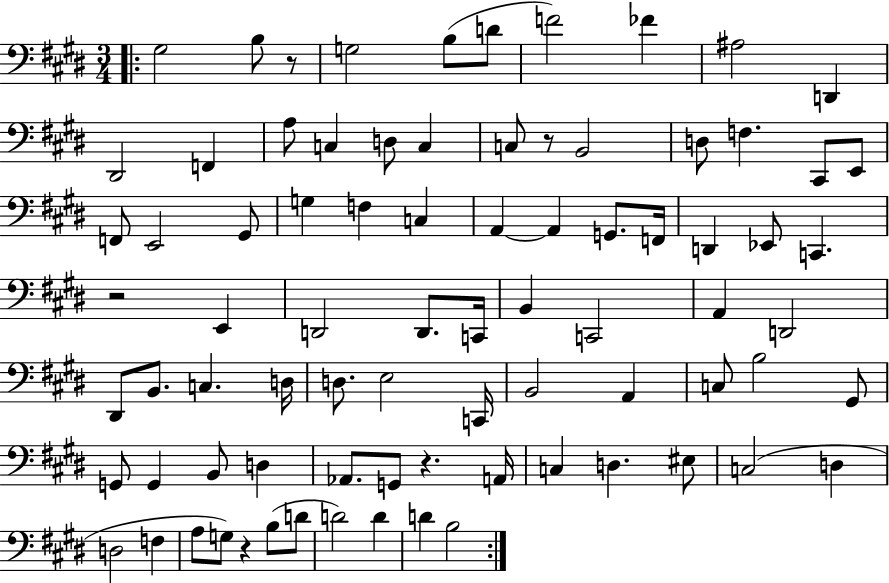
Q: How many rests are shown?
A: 5